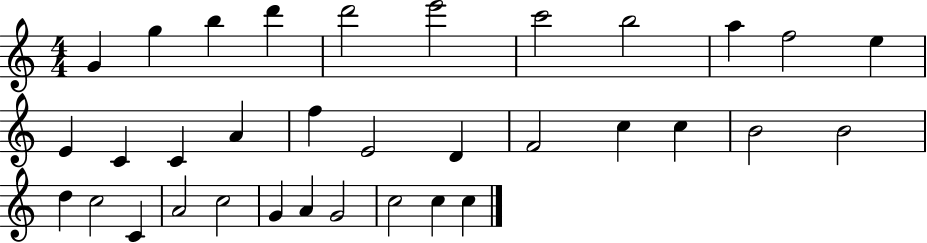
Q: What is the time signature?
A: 4/4